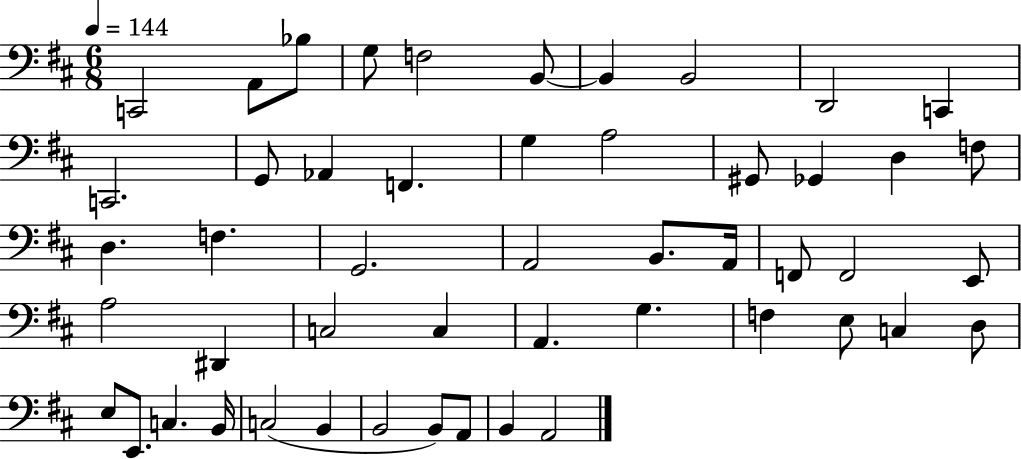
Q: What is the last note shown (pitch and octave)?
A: A2